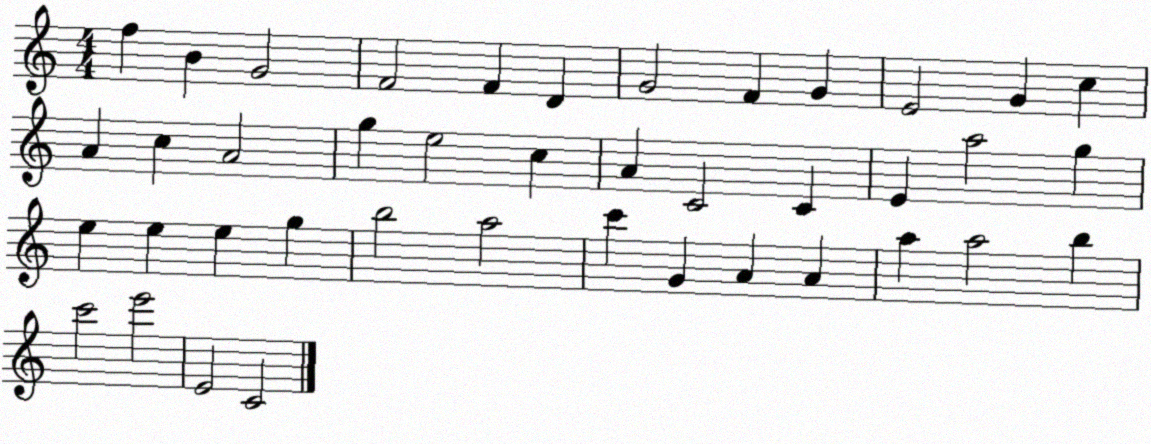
X:1
T:
M:4/4
L:1/8
K:C
f2 B2 G4 | F4 F2 D2 | G4 F2 G2 | E4 G2 c2 |
A2 c2 A4 | g2 e4 c2 | A2 C4 C2 | E2 a4 g2 |
e2 e2 e2 g2 | b4 a4 | c'2 G2 A2 A2 | a2 a4 b2 |
c'4 e'4 | E4 C4 |]